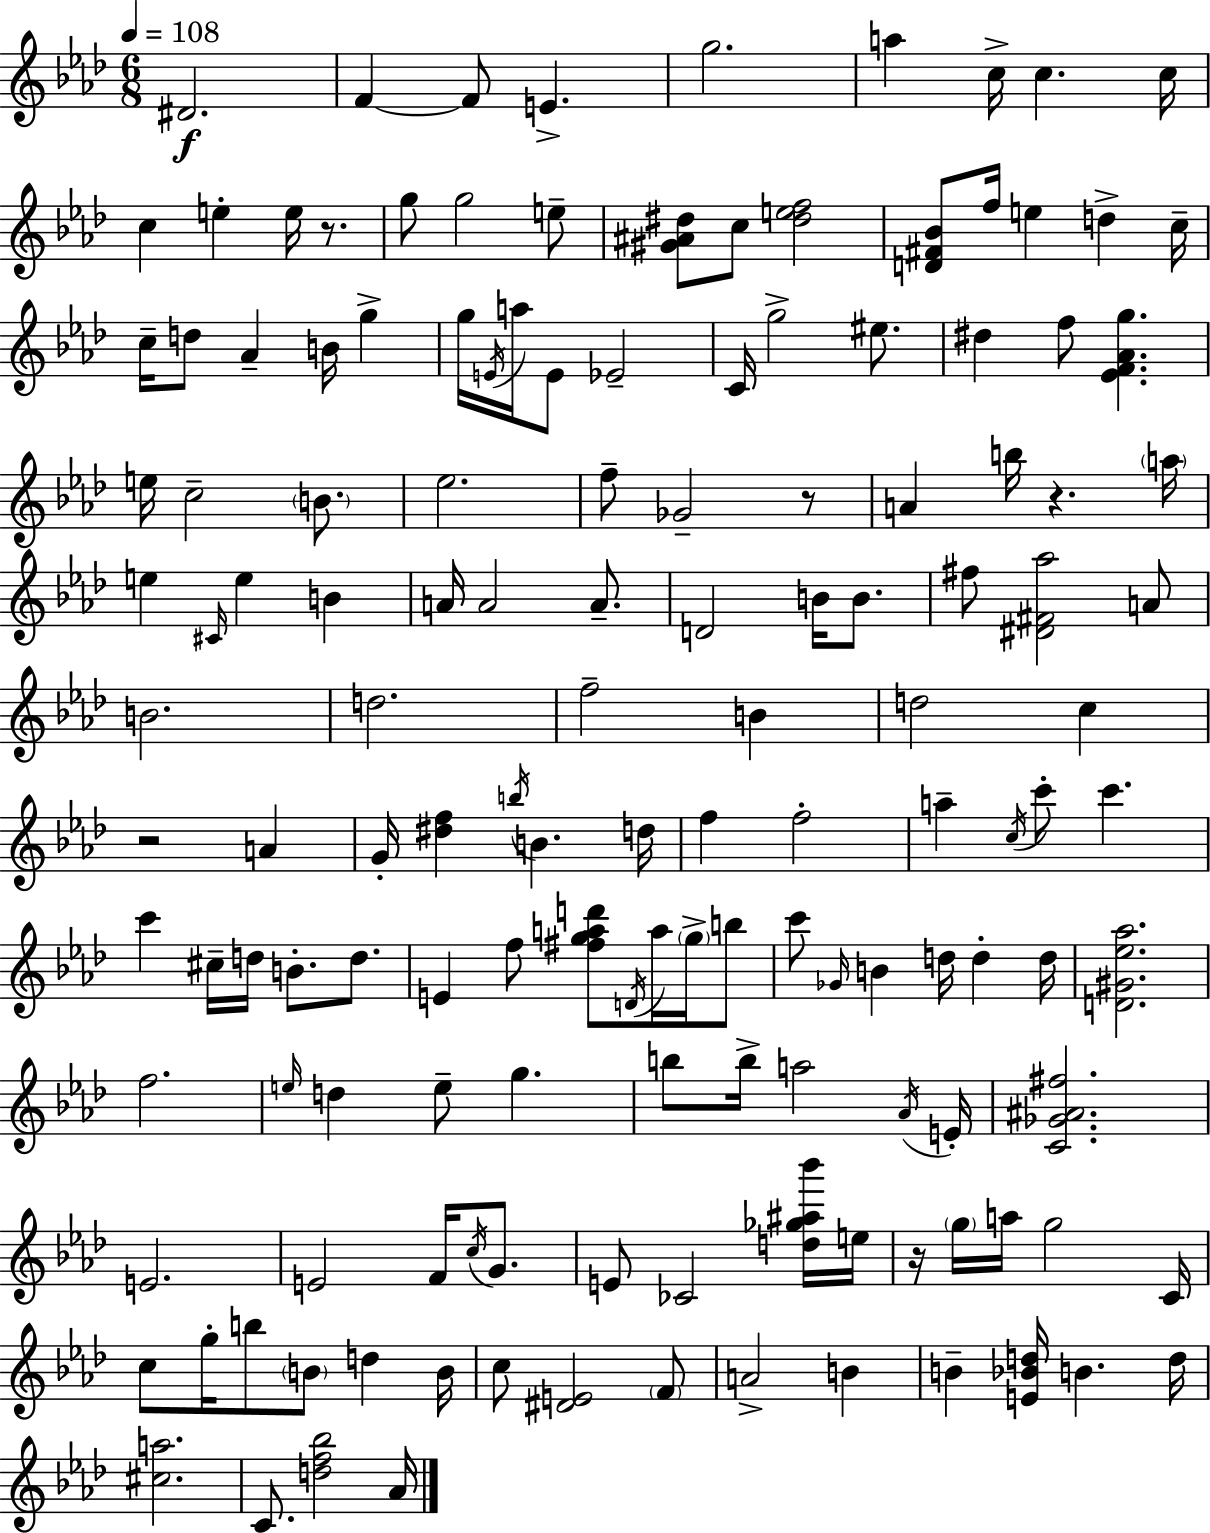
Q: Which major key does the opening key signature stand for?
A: Ab major